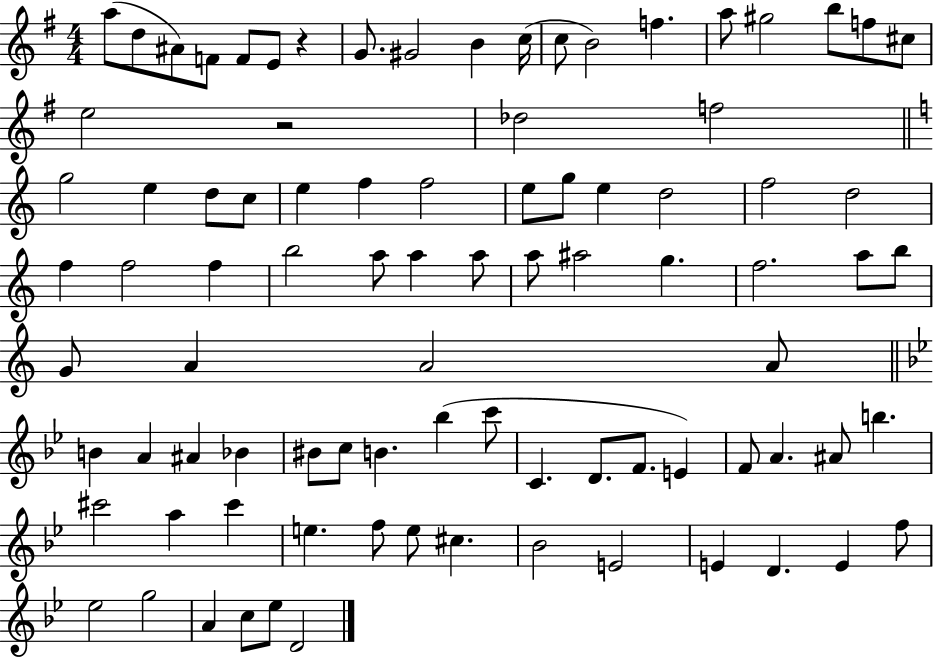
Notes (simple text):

A5/e D5/e A#4/e F4/e F4/e E4/e R/q G4/e. G#4/h B4/q C5/s C5/e B4/h F5/q. A5/e G#5/h B5/e F5/e C#5/e E5/h R/h Db5/h F5/h G5/h E5/q D5/e C5/e E5/q F5/q F5/h E5/e G5/e E5/q D5/h F5/h D5/h F5/q F5/h F5/q B5/h A5/e A5/q A5/e A5/e A#5/h G5/q. F5/h. A5/e B5/e G4/e A4/q A4/h A4/e B4/q A4/q A#4/q Bb4/q B#4/e C5/e B4/q. Bb5/q C6/e C4/q. D4/e. F4/e. E4/q F4/e A4/q. A#4/e B5/q. C#6/h A5/q C#6/q E5/q. F5/e E5/e C#5/q. Bb4/h E4/h E4/q D4/q. E4/q F5/e Eb5/h G5/h A4/q C5/e Eb5/e D4/h